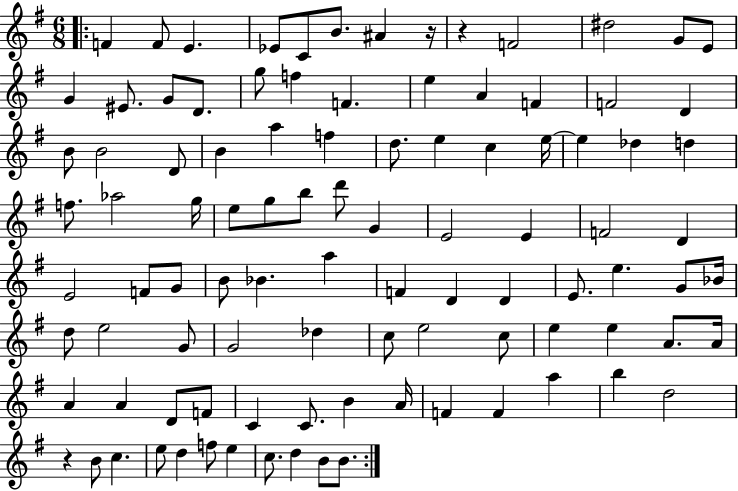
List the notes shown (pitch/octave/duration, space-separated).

F4/q F4/e E4/q. Eb4/e C4/e B4/e. A#4/q R/s R/q F4/h D#5/h G4/e E4/e G4/q E#4/e. G4/e D4/e. G5/e F5/q F4/q. E5/q A4/q F4/q F4/h D4/q B4/e B4/h D4/e B4/q A5/q F5/q D5/e. E5/q C5/q E5/s E5/q Db5/q D5/q F5/e. Ab5/h G5/s E5/e G5/e B5/e D6/e G4/q E4/h E4/q F4/h D4/q E4/h F4/e G4/e B4/e Bb4/q. A5/q F4/q D4/q D4/q E4/e. E5/q. G4/e Bb4/s D5/e E5/h G4/e G4/h Db5/q C5/e E5/h C5/e E5/q E5/q A4/e. A4/s A4/q A4/q D4/e F4/e C4/q C4/e. B4/q A4/s F4/q F4/q A5/q B5/q D5/h R/q B4/e C5/q. E5/e D5/q F5/e E5/q C5/e. D5/q B4/e B4/e.